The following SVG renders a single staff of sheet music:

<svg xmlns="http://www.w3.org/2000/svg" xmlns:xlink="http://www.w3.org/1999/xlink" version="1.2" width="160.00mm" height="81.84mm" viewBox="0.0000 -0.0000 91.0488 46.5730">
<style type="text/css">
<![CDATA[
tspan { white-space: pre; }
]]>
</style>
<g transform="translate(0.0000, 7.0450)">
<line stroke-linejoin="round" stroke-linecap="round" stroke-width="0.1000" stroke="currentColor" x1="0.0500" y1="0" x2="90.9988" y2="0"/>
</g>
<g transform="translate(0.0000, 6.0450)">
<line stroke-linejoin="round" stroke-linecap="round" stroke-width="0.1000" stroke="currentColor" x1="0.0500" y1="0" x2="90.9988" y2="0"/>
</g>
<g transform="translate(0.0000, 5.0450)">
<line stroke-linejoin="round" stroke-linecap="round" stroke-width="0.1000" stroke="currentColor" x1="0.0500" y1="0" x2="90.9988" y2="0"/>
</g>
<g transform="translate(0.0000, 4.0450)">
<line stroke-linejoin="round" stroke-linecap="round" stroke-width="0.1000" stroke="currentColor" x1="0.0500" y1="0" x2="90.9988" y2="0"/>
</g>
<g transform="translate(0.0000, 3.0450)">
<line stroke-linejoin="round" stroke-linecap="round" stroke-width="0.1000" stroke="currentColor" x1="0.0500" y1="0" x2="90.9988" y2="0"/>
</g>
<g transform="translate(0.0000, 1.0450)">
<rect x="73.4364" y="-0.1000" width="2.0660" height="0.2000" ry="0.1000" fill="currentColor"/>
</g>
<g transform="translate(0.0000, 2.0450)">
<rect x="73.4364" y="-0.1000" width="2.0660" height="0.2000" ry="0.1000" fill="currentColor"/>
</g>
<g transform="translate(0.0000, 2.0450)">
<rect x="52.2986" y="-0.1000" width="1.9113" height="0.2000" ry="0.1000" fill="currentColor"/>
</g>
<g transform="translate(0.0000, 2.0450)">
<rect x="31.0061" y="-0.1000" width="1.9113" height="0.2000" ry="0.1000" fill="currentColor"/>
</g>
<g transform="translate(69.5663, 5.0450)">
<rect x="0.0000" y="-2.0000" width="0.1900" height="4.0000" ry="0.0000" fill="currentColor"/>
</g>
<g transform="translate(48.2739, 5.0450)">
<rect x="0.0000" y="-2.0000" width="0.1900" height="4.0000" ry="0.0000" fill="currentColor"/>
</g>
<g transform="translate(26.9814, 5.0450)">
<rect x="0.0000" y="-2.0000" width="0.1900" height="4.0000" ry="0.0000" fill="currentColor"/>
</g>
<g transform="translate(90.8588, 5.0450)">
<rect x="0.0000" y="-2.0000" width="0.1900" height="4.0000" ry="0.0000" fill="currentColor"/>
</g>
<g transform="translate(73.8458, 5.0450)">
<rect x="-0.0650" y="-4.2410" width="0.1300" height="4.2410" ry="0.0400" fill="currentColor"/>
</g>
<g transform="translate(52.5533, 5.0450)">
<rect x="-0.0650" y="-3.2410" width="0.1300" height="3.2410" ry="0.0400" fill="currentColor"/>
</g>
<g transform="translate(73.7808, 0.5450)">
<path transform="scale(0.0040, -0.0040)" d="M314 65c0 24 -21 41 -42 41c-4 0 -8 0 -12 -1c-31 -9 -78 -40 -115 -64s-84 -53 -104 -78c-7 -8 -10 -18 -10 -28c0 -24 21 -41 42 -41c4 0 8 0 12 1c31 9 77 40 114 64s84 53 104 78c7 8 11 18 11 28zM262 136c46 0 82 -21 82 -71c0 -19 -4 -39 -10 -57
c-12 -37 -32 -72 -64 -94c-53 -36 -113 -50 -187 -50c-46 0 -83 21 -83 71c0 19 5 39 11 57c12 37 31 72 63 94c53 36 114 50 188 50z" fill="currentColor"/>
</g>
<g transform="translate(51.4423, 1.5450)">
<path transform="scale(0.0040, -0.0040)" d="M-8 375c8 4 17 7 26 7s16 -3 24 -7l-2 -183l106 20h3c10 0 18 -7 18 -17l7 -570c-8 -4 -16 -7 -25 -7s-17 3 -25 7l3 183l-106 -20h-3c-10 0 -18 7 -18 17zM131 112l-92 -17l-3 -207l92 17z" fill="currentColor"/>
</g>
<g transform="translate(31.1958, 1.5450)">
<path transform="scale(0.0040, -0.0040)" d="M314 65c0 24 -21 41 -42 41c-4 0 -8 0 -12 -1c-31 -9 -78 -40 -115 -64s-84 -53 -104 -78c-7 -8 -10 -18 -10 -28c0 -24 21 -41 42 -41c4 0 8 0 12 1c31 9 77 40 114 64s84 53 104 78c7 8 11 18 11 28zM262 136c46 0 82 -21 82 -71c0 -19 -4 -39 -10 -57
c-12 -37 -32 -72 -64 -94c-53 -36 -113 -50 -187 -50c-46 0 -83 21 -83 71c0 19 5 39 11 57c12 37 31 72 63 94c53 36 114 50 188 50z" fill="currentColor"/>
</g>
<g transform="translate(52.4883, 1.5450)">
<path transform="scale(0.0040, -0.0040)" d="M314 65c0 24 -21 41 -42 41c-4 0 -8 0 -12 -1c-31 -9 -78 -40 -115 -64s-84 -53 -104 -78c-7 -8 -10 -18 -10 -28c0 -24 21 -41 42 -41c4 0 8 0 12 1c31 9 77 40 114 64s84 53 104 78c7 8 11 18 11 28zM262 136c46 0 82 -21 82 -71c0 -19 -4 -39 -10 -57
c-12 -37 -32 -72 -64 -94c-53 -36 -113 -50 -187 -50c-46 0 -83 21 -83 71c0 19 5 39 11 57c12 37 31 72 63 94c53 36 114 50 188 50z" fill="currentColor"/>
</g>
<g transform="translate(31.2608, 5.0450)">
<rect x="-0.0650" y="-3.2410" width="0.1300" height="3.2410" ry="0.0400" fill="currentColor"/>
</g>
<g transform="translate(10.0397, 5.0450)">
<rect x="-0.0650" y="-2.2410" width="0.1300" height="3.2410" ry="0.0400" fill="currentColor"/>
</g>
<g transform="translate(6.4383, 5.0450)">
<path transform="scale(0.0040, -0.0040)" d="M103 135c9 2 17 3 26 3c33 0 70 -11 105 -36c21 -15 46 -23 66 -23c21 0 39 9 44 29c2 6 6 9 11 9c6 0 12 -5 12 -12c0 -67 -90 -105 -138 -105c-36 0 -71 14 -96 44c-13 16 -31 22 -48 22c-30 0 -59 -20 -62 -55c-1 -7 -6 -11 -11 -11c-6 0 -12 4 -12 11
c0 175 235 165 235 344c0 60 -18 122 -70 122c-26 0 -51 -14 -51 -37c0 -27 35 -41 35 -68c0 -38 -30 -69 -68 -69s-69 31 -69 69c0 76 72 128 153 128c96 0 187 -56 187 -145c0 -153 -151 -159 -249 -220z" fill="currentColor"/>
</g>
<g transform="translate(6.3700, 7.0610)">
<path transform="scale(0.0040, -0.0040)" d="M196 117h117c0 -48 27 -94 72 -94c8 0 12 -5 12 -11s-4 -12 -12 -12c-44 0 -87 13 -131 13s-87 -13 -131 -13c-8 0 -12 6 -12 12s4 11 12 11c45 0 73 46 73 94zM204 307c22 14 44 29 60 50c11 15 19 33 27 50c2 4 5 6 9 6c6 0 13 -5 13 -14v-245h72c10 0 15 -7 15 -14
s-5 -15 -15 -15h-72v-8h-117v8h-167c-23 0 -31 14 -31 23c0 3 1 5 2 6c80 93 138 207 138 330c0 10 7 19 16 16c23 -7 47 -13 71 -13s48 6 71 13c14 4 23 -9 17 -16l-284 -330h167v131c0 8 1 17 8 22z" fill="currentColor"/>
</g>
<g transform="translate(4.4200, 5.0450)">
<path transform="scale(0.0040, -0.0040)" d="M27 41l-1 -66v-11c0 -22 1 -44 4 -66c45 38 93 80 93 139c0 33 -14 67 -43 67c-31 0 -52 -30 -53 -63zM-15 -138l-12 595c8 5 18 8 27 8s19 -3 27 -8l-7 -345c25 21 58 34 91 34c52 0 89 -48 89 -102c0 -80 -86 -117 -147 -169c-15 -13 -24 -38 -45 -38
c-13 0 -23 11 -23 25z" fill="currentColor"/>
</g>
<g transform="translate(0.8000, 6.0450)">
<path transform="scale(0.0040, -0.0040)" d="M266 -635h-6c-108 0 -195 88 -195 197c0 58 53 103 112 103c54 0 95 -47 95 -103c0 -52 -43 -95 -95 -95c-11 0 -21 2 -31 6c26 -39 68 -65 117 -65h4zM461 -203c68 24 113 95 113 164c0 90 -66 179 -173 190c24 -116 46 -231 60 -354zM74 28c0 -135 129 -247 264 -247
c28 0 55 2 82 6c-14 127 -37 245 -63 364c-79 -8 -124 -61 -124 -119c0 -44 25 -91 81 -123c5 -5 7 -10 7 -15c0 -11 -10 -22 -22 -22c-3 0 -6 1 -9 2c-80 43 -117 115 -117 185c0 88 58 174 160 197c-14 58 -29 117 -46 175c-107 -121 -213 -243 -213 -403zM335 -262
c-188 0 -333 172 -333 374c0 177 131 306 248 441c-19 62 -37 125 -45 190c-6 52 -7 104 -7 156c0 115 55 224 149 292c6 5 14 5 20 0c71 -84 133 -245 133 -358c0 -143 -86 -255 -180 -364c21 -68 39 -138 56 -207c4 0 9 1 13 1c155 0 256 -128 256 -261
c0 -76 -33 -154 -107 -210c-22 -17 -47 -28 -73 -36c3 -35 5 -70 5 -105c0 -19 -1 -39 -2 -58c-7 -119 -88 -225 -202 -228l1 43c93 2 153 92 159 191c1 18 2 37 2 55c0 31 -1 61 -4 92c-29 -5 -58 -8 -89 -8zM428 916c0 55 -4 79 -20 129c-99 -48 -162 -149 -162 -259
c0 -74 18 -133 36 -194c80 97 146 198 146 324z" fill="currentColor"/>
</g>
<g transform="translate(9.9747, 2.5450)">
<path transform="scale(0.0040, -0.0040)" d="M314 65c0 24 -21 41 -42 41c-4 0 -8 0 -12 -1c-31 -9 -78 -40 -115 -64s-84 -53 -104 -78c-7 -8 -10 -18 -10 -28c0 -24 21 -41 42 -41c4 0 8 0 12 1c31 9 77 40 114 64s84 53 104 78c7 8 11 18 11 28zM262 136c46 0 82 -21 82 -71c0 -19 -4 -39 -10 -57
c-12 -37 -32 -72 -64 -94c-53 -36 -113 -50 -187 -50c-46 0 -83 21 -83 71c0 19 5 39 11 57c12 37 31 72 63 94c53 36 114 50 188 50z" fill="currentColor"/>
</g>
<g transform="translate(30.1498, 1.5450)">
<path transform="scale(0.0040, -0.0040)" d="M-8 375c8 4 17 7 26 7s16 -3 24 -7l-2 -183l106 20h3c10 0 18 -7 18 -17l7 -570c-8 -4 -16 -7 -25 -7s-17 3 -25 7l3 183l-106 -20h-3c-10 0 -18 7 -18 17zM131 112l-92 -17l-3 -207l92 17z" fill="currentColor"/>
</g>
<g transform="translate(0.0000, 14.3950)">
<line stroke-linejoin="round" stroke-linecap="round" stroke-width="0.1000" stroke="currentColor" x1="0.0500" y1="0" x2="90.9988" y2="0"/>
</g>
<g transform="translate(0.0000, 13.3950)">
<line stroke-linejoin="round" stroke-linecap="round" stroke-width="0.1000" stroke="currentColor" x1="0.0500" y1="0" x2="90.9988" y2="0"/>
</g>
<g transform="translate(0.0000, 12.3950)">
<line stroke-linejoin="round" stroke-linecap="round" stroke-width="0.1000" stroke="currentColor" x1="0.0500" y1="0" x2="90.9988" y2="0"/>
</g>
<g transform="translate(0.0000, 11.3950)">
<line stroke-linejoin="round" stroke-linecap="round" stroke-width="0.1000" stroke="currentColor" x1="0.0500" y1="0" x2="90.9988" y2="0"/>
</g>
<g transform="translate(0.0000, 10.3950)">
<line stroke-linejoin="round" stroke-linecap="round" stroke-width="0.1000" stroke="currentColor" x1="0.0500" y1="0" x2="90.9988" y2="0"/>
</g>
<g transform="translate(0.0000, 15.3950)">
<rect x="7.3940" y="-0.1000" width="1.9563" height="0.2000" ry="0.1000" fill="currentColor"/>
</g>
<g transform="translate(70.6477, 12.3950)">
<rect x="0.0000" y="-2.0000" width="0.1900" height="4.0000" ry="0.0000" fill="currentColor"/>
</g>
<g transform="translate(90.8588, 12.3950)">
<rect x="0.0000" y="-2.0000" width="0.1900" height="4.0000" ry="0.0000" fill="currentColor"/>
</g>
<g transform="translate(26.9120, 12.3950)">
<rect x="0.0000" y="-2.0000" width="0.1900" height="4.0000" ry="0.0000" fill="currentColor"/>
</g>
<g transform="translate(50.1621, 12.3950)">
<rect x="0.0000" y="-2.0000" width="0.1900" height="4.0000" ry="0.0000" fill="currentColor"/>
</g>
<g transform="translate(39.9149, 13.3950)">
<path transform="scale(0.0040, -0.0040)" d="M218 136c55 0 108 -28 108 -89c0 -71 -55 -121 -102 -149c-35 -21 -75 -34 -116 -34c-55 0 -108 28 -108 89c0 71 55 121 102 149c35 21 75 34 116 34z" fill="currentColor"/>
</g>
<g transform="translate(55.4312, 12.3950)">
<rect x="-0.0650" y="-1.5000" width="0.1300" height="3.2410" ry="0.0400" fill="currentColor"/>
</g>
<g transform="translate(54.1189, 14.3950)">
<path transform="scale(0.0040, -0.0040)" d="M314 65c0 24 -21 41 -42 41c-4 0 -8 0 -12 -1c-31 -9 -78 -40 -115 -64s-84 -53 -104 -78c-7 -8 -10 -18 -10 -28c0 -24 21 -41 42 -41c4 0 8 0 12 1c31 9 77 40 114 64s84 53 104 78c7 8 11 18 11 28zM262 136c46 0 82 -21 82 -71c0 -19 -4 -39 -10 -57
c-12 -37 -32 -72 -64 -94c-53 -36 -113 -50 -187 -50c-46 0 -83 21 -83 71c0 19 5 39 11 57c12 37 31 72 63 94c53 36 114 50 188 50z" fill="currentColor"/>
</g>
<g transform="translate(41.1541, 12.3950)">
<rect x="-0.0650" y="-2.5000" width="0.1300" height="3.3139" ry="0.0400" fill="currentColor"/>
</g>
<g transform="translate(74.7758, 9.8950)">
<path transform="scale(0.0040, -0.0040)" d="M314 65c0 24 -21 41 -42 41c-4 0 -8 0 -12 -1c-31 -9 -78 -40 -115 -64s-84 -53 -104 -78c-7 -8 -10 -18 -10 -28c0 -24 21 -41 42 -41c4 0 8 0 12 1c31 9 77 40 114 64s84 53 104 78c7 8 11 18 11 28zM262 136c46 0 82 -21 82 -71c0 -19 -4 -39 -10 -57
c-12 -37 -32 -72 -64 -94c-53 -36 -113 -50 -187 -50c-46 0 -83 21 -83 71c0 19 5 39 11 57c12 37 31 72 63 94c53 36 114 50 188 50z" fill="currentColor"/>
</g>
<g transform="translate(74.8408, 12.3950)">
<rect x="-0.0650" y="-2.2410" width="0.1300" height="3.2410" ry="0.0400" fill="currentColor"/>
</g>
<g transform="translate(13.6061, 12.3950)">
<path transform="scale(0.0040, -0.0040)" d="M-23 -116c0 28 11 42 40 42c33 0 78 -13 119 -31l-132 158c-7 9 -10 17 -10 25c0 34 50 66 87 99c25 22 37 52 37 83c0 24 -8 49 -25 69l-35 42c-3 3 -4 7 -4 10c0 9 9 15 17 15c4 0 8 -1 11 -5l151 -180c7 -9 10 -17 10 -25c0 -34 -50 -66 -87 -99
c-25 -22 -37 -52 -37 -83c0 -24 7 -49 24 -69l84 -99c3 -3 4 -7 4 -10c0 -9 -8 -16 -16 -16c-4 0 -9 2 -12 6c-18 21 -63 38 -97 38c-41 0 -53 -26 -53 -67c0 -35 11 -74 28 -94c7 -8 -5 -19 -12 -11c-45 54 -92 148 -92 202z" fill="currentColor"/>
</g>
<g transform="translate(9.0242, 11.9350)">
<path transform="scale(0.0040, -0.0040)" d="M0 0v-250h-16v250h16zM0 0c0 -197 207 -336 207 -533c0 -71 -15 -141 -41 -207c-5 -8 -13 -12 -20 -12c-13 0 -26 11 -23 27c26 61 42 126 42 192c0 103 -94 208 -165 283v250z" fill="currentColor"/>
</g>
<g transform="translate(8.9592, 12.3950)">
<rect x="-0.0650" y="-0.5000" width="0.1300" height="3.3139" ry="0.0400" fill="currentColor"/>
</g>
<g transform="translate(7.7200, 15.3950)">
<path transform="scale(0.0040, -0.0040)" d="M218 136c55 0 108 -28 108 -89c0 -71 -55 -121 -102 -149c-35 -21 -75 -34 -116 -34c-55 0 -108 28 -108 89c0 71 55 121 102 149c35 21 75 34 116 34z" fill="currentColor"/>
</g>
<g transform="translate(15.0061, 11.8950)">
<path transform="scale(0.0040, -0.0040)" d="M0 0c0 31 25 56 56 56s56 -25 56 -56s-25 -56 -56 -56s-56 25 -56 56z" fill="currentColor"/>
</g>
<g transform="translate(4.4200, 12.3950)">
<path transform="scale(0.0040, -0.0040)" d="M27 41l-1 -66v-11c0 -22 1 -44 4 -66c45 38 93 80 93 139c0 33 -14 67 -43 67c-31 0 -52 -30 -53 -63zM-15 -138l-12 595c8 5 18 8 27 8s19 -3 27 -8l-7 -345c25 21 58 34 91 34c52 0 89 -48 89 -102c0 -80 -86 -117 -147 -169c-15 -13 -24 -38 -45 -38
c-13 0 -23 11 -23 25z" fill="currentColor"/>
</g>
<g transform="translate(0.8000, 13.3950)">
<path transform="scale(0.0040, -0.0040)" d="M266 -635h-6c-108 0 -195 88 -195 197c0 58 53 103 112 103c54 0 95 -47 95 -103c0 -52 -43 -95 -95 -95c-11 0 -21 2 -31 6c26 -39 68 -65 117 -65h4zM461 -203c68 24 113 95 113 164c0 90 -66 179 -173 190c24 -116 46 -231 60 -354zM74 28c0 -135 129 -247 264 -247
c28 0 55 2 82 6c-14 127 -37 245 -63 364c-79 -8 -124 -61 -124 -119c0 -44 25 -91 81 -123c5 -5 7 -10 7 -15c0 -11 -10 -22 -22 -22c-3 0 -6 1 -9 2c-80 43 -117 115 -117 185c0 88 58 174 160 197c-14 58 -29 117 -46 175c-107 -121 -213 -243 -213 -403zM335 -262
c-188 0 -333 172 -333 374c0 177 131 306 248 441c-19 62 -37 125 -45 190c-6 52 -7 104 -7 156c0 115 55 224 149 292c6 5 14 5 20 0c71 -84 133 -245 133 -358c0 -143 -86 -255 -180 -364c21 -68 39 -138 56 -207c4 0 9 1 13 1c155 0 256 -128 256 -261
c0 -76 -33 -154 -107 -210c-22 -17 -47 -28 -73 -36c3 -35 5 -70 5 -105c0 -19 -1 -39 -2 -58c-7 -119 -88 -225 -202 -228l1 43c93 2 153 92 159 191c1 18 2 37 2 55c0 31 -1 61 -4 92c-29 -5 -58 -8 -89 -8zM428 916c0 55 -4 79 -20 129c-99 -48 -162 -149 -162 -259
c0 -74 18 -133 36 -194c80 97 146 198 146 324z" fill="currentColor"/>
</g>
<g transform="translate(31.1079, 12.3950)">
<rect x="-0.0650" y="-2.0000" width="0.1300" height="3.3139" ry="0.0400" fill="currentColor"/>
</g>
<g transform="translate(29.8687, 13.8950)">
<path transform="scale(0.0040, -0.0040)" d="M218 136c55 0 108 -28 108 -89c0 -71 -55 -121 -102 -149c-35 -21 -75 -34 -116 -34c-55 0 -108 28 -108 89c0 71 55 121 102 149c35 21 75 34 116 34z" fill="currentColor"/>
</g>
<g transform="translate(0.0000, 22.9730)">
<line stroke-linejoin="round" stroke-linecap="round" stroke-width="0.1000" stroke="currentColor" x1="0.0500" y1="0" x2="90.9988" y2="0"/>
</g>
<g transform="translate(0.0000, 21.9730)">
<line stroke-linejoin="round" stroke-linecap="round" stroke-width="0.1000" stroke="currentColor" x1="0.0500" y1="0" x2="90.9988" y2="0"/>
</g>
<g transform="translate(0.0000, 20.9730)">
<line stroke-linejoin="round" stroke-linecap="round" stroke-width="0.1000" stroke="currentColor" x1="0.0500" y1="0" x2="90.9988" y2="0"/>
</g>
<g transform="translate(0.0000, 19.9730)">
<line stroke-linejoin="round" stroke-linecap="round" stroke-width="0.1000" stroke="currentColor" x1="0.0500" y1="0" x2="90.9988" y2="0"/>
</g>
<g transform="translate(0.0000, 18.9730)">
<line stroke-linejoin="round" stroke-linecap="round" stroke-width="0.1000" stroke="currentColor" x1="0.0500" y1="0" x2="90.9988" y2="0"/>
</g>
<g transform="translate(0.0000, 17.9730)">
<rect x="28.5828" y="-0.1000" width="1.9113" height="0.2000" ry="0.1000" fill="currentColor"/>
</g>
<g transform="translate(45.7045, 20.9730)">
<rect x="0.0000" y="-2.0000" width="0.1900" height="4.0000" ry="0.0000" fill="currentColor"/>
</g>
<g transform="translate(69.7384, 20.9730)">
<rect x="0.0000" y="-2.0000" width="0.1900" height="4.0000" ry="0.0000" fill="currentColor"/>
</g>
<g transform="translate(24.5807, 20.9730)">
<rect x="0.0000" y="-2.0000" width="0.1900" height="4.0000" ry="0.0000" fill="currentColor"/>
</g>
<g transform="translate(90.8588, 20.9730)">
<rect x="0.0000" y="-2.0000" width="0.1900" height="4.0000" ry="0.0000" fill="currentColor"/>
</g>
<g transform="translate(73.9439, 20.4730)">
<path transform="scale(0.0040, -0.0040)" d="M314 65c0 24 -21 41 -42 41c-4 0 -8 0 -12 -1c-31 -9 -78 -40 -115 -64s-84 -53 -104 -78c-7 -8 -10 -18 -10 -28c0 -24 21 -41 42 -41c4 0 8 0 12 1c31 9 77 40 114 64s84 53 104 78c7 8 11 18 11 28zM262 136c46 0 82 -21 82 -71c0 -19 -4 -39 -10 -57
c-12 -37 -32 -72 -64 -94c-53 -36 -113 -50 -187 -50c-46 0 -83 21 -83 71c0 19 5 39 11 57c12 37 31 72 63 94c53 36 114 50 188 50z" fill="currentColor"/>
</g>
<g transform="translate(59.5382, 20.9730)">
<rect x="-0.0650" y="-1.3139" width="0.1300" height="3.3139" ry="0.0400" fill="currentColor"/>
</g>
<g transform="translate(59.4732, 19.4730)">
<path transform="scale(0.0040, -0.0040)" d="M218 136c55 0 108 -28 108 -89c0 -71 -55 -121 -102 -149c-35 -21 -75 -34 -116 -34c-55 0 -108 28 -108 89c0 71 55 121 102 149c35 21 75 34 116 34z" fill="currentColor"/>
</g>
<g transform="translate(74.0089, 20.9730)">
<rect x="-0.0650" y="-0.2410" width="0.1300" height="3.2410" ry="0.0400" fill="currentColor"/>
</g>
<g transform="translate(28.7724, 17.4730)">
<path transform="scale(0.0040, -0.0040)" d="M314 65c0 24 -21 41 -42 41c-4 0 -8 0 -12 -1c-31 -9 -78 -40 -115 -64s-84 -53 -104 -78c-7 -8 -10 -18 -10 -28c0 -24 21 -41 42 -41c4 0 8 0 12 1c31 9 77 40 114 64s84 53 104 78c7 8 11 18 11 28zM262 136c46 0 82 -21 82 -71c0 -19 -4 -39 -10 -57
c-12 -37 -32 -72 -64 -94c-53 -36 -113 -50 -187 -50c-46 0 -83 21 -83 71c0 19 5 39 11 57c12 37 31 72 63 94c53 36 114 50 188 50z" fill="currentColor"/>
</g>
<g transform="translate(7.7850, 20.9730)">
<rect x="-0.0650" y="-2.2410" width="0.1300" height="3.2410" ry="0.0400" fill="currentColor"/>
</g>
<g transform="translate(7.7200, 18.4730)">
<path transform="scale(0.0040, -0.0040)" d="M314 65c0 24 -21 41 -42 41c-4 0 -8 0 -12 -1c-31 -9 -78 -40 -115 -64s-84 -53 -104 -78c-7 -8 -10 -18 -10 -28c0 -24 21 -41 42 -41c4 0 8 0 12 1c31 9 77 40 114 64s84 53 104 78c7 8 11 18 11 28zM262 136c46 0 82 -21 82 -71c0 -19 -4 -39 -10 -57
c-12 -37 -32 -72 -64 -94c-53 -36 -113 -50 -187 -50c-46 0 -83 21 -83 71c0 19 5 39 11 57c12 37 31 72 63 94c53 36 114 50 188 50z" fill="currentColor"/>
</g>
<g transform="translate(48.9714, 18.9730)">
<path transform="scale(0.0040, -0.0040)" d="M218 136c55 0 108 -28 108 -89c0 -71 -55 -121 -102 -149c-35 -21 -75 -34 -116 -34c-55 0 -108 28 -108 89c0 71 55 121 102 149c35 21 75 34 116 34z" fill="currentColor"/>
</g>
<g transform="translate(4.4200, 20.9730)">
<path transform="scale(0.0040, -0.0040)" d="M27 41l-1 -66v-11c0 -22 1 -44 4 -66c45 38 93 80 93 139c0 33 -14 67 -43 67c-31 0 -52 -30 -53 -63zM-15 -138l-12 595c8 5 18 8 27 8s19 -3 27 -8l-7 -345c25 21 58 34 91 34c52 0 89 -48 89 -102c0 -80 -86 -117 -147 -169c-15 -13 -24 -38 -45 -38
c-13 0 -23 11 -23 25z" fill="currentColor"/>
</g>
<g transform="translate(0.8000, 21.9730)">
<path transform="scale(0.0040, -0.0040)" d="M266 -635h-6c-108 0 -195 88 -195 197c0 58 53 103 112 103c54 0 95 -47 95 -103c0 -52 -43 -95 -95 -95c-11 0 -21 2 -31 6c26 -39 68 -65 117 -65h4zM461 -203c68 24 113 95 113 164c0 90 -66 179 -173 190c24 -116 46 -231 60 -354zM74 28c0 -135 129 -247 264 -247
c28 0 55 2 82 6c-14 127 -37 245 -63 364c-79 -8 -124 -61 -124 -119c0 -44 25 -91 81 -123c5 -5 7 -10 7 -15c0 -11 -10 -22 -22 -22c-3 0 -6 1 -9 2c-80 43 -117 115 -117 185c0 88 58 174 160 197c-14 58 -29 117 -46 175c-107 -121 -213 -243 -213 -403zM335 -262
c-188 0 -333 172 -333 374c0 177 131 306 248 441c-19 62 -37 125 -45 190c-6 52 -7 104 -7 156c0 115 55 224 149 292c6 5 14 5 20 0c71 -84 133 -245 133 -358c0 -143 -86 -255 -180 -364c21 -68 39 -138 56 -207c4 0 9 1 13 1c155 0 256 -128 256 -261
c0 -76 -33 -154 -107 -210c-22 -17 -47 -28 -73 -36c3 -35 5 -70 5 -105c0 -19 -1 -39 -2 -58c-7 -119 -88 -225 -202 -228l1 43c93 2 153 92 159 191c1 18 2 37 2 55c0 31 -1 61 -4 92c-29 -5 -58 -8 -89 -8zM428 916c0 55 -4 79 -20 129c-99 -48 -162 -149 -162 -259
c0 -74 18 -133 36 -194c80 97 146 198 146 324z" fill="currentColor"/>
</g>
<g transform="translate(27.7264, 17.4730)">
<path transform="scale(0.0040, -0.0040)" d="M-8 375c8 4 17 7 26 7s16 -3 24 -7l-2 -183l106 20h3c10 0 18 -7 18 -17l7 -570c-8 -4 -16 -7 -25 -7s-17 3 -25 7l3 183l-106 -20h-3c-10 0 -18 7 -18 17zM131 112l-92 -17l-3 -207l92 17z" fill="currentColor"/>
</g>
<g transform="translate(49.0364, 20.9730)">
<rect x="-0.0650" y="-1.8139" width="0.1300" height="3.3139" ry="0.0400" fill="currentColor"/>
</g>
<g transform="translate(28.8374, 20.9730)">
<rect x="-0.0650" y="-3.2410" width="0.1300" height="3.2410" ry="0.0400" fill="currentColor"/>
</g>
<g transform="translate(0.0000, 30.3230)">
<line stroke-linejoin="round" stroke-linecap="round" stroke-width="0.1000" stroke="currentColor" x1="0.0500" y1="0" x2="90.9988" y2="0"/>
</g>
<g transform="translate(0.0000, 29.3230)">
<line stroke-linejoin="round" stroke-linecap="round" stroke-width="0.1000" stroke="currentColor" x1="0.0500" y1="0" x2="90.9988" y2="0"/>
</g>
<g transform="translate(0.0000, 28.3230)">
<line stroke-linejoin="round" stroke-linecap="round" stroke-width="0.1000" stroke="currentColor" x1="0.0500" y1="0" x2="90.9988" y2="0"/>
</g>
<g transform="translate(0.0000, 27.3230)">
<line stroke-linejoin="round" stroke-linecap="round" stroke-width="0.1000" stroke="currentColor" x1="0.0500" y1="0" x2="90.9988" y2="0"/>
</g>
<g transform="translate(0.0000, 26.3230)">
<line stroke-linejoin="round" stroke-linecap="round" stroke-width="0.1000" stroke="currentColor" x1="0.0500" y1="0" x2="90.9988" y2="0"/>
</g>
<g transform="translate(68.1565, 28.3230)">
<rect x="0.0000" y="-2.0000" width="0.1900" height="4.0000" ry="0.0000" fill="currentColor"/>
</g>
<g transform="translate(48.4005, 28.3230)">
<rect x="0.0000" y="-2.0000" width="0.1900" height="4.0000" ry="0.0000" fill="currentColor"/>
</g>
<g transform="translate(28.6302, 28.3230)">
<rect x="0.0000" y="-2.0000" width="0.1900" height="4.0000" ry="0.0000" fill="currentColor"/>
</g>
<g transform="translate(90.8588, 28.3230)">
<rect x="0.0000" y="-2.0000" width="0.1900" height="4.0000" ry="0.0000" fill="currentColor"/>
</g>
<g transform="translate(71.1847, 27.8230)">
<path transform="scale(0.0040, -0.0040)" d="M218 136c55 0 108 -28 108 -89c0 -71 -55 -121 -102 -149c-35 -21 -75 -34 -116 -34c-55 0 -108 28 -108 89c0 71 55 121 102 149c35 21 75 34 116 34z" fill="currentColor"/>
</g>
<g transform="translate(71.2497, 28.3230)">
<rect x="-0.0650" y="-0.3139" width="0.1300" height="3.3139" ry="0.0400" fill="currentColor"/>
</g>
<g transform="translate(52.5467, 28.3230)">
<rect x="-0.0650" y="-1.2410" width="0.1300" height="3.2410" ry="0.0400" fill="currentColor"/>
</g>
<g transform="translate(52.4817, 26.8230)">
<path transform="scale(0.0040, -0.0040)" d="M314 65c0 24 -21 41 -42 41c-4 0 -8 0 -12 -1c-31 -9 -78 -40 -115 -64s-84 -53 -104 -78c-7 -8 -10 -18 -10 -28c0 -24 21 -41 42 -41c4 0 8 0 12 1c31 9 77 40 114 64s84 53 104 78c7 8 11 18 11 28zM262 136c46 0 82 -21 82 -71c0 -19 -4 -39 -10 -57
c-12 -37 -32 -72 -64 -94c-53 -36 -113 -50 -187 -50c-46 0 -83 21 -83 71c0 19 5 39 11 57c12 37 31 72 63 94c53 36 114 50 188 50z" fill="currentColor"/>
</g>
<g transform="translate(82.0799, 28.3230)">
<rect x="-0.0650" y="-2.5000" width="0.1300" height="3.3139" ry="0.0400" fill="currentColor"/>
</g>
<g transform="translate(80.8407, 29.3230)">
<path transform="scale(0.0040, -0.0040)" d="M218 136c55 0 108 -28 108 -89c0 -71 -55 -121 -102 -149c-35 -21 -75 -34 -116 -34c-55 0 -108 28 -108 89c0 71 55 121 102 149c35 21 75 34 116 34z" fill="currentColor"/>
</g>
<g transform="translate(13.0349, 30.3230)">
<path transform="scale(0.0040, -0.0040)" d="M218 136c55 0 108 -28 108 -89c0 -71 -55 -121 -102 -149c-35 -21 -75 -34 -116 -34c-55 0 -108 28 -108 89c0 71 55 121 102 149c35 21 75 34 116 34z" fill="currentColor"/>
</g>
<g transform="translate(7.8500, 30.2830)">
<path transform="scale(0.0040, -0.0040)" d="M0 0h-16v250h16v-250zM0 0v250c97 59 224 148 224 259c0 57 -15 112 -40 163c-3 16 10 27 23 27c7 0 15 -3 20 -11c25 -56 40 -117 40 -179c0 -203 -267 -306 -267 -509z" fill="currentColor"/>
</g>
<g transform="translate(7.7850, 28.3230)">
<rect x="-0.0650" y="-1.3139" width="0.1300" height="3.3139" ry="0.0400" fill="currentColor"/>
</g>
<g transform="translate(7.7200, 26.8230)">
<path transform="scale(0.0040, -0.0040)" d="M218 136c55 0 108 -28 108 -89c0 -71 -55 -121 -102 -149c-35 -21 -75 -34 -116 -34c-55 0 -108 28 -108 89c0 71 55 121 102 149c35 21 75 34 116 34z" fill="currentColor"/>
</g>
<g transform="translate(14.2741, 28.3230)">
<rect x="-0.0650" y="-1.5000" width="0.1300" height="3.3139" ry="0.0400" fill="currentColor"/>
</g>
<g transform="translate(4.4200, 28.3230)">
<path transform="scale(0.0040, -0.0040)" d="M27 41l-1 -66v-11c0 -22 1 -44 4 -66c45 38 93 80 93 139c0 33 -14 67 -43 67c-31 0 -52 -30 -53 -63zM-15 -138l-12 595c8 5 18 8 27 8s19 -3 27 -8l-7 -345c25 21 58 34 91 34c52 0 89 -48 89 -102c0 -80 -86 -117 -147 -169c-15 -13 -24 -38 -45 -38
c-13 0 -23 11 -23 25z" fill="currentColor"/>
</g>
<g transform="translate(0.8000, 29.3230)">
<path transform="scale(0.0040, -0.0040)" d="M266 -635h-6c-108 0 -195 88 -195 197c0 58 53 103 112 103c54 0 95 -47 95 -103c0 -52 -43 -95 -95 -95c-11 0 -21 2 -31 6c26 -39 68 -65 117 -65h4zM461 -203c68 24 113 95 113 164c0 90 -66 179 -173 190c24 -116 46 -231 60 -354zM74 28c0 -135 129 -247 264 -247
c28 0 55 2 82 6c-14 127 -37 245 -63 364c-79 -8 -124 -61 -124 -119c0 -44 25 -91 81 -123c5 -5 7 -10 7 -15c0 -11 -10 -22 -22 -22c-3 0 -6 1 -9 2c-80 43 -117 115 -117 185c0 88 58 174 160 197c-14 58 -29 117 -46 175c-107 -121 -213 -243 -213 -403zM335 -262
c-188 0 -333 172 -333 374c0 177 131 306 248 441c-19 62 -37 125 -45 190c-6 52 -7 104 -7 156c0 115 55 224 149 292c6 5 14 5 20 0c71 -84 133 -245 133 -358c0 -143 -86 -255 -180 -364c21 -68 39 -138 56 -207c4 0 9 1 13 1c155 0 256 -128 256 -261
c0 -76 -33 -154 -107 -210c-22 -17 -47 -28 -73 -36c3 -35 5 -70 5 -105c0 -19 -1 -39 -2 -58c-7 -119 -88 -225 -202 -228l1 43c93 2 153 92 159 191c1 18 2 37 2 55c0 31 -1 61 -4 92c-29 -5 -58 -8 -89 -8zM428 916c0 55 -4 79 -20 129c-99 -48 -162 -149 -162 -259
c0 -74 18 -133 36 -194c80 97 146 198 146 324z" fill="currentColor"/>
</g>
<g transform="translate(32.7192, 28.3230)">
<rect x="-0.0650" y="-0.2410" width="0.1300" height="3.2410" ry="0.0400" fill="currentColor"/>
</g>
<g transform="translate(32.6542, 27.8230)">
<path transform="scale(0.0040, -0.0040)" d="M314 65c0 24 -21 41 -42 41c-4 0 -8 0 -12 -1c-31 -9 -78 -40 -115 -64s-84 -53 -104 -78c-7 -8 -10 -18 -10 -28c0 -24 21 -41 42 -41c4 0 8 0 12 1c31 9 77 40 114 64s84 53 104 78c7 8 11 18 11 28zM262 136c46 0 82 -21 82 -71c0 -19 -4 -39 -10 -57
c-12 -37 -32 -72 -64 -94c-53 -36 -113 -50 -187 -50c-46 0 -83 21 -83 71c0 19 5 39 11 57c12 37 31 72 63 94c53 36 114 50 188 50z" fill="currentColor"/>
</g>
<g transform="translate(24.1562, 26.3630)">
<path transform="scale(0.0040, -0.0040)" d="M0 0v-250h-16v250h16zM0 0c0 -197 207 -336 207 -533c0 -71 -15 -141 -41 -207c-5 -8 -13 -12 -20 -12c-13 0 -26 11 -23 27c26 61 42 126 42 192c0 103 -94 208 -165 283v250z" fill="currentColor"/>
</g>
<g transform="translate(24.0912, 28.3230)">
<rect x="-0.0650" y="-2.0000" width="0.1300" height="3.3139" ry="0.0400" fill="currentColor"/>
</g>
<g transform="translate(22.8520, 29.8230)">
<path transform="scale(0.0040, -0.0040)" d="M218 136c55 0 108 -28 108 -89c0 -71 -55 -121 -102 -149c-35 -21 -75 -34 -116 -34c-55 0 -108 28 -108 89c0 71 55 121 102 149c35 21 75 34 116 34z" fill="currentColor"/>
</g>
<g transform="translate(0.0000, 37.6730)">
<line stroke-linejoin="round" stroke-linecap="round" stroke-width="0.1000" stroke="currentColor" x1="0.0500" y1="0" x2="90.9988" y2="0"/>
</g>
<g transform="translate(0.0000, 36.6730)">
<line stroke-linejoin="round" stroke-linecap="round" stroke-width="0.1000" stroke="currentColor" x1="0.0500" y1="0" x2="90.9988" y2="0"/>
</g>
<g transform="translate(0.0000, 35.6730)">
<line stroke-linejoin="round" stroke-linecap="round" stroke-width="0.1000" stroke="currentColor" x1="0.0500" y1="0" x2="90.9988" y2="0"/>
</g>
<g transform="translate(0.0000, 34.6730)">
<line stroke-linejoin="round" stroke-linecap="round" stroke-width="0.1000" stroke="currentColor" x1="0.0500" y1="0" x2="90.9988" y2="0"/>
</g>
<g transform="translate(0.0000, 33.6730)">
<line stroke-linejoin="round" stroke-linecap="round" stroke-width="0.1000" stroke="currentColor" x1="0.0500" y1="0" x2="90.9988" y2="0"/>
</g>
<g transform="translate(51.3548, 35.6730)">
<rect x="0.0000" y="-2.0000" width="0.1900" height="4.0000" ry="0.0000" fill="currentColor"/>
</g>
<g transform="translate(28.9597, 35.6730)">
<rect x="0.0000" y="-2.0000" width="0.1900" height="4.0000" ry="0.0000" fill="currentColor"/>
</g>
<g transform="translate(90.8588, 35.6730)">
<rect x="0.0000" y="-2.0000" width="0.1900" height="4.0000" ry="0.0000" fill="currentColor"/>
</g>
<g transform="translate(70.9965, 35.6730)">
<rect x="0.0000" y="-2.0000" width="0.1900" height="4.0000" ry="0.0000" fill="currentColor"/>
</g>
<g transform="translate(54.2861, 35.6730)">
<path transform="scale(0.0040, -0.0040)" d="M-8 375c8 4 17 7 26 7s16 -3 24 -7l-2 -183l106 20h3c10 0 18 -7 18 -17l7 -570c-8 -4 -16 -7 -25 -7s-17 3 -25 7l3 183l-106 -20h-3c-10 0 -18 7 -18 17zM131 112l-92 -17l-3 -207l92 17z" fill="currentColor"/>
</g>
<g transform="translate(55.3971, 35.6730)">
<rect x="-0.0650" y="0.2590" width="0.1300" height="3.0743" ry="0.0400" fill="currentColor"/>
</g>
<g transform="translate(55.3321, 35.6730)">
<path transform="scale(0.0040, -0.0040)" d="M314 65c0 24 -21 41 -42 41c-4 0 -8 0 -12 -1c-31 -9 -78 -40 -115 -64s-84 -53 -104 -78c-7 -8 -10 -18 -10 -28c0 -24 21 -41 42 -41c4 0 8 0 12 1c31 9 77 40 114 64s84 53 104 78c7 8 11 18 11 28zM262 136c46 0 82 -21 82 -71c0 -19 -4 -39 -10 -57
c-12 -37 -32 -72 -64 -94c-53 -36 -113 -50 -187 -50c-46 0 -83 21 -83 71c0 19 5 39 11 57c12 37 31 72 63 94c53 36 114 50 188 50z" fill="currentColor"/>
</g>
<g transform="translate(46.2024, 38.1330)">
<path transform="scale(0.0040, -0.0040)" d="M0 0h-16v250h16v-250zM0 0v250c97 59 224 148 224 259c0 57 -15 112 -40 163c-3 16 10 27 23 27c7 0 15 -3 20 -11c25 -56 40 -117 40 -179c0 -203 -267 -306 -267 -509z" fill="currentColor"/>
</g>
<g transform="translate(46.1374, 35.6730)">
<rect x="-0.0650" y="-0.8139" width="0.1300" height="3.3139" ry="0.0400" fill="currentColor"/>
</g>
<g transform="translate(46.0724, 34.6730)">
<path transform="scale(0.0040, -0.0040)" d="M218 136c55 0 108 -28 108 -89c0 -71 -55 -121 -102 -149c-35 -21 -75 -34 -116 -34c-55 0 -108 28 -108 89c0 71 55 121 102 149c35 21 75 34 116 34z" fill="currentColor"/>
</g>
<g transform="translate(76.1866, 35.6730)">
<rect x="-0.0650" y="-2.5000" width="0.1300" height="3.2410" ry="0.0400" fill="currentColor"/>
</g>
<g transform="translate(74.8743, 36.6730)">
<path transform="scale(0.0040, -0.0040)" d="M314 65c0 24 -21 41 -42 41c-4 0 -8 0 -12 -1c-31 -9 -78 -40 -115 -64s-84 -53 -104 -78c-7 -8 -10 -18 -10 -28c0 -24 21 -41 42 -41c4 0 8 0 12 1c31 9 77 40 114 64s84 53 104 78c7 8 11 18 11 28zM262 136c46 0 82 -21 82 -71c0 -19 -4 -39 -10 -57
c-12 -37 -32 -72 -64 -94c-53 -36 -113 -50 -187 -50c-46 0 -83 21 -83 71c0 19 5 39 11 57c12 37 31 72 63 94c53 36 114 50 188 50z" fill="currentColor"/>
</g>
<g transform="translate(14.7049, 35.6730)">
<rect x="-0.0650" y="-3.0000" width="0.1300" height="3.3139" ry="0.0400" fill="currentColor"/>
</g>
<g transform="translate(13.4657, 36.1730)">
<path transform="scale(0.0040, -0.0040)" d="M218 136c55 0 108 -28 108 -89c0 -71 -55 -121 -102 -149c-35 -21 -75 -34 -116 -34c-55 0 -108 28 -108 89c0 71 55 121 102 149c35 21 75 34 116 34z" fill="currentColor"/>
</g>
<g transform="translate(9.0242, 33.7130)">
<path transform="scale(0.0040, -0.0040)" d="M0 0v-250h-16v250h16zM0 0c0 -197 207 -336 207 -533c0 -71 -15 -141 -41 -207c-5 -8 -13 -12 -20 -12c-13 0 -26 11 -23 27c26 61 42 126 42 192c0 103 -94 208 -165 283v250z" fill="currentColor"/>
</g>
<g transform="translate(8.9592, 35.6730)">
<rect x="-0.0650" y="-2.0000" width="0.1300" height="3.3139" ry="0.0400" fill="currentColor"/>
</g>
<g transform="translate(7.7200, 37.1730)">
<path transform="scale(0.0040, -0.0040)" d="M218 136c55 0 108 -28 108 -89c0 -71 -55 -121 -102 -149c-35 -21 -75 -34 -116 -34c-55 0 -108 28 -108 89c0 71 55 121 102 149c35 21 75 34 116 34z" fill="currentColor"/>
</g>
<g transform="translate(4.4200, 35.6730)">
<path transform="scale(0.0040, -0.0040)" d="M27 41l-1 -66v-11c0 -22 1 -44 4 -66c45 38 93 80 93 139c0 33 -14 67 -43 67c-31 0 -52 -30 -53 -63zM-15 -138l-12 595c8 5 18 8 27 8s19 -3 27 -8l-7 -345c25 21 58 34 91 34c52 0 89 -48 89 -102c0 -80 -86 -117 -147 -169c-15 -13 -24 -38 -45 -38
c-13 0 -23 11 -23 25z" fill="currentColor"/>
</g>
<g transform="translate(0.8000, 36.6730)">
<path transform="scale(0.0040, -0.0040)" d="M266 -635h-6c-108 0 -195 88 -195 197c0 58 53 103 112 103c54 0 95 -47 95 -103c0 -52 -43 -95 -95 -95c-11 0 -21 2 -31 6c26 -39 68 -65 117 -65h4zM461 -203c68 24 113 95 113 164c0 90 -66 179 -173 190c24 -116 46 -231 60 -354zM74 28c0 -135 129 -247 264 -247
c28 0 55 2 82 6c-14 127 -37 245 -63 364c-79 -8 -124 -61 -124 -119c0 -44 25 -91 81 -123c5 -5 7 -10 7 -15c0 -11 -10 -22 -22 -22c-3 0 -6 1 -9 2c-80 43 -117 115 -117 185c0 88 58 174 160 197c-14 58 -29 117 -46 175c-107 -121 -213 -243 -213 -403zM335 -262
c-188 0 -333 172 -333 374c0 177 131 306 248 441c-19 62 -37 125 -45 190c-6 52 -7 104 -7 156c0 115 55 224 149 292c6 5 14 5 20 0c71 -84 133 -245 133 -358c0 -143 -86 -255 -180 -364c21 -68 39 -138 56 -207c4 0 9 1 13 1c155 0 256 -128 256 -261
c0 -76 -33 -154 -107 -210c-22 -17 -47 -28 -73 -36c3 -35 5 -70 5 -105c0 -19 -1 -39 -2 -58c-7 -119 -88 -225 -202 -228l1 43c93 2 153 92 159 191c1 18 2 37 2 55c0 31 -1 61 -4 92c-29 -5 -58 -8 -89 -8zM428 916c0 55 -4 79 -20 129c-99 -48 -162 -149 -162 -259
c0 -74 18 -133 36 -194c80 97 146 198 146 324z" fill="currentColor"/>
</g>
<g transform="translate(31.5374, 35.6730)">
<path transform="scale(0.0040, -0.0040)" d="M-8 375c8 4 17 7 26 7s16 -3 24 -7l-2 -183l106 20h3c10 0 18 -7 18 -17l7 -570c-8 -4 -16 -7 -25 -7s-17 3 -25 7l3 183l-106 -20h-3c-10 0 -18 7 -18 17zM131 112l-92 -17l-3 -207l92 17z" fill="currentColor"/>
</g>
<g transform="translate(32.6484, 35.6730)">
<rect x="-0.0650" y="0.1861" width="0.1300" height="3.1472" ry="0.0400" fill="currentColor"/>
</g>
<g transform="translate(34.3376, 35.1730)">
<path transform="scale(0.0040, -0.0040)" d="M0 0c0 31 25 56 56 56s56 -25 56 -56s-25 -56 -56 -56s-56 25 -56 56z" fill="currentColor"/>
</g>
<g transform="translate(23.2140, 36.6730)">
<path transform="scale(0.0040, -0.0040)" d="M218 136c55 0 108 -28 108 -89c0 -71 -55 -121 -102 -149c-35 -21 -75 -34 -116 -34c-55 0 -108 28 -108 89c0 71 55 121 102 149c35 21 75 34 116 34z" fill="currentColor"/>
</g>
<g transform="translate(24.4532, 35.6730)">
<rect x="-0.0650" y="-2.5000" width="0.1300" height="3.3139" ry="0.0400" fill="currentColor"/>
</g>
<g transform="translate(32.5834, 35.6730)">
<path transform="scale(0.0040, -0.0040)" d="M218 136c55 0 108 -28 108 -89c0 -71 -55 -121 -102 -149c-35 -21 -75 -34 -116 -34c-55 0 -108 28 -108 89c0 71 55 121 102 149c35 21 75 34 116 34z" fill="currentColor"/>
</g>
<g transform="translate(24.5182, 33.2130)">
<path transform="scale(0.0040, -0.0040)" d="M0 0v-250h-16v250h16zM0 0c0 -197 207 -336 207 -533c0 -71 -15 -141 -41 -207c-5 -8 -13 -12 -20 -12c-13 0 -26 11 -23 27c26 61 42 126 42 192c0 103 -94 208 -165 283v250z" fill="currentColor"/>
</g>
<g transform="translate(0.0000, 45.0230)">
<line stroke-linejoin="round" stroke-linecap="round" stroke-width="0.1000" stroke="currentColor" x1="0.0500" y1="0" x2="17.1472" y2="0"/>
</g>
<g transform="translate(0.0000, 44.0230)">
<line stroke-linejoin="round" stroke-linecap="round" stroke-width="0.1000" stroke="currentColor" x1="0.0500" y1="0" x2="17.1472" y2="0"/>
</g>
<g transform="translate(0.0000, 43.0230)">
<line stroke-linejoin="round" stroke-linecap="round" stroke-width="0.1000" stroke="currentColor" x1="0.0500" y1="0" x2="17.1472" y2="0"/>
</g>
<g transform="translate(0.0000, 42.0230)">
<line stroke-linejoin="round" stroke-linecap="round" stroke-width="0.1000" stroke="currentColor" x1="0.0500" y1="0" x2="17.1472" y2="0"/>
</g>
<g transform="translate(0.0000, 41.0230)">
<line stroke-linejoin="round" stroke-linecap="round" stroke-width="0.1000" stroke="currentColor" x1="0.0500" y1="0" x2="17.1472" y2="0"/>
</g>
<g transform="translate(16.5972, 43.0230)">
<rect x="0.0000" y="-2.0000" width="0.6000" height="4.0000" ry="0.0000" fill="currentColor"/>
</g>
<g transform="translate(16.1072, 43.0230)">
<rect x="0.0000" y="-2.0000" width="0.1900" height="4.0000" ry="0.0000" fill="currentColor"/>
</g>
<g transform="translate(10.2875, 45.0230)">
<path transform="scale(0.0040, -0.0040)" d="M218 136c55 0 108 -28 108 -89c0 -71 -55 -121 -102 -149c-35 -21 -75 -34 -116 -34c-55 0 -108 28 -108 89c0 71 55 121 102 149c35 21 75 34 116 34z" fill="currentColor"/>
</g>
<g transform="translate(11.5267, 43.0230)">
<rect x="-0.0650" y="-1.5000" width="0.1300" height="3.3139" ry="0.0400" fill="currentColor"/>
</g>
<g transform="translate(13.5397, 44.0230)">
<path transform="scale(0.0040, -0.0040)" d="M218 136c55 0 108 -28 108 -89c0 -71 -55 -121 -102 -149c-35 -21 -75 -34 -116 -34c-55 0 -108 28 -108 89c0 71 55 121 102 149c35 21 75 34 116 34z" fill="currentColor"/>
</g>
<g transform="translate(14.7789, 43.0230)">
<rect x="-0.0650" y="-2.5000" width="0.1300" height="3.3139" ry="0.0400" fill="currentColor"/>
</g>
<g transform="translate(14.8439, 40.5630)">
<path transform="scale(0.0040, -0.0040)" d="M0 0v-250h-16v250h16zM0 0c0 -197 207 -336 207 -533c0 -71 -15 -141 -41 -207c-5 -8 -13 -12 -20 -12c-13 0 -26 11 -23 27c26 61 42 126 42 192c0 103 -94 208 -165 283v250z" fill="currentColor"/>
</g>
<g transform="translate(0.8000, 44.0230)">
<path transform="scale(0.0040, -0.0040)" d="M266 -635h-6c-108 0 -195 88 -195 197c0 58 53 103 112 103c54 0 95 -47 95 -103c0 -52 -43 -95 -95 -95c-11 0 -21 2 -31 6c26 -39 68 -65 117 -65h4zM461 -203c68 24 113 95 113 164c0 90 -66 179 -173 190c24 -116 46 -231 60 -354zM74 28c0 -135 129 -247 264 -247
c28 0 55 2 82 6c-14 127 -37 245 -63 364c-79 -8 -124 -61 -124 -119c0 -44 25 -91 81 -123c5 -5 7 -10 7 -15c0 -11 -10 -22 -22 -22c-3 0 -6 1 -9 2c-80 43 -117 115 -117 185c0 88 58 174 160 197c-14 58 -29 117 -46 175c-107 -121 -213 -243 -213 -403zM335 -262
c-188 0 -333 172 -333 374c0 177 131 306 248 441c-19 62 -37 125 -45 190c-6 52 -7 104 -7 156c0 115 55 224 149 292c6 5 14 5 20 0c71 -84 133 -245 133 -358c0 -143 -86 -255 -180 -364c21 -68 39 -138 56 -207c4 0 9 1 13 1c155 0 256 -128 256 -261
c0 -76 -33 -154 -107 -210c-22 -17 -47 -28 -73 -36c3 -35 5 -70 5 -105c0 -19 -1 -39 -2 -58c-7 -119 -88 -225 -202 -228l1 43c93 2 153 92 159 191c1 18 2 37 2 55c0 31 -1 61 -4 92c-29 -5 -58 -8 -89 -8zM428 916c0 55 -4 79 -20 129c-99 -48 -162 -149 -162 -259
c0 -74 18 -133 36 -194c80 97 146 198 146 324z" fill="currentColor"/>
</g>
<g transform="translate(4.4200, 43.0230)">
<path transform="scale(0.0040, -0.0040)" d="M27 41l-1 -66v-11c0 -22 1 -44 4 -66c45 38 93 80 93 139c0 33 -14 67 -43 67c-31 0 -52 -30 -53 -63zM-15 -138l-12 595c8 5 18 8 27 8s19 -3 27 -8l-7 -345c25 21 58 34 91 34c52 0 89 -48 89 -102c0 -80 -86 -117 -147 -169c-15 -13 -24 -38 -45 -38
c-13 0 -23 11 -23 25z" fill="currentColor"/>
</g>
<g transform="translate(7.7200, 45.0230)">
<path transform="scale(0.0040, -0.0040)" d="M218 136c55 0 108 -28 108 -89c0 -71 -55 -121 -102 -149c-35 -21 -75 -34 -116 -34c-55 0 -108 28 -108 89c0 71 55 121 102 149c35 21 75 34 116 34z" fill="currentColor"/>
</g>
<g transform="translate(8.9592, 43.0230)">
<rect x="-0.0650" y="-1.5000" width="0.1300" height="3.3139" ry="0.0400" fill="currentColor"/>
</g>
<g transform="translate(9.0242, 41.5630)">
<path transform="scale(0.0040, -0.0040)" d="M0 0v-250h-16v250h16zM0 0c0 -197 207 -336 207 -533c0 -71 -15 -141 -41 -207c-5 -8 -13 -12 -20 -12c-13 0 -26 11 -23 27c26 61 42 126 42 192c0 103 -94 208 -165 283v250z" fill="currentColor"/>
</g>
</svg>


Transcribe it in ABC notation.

X:1
T:
M:2/4
L:1/8
K:F
g4 | =b4 | =b4 | d'4 |
C z3 | F2 G2 | E4 | g4 |
g4 | =b4 | f2 e2 | c4 |
e E2 F | c4 | e4 | c2 G2 |
F A2 G | =B3 d | =B4 | G4 |
E E2 G |]